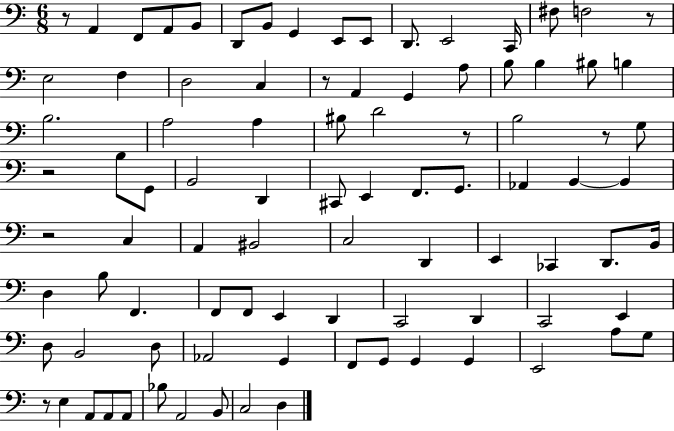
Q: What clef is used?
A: bass